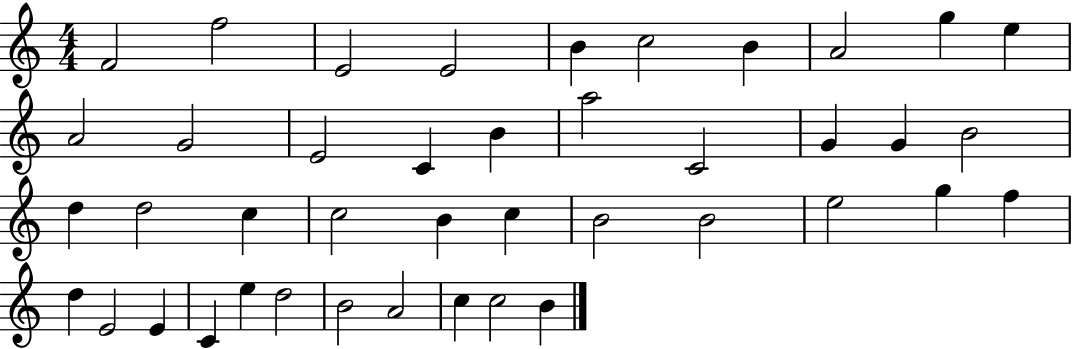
X:1
T:
M:4/4
L:1/8
K:C
F4 f4 | E4 E4 | B2 c4 B2 | A4 g2 e2 |
A4 G4 | E4 C2 B2 | a4 C4 | G2 G2 B4 |
d2 d4 c2 | c4 B2 c2 | B4 B4 | e4 g2 f2 |
d2 E4 E2 | C2 e2 d4 | B4 A4 | c2 c4 B2 |]